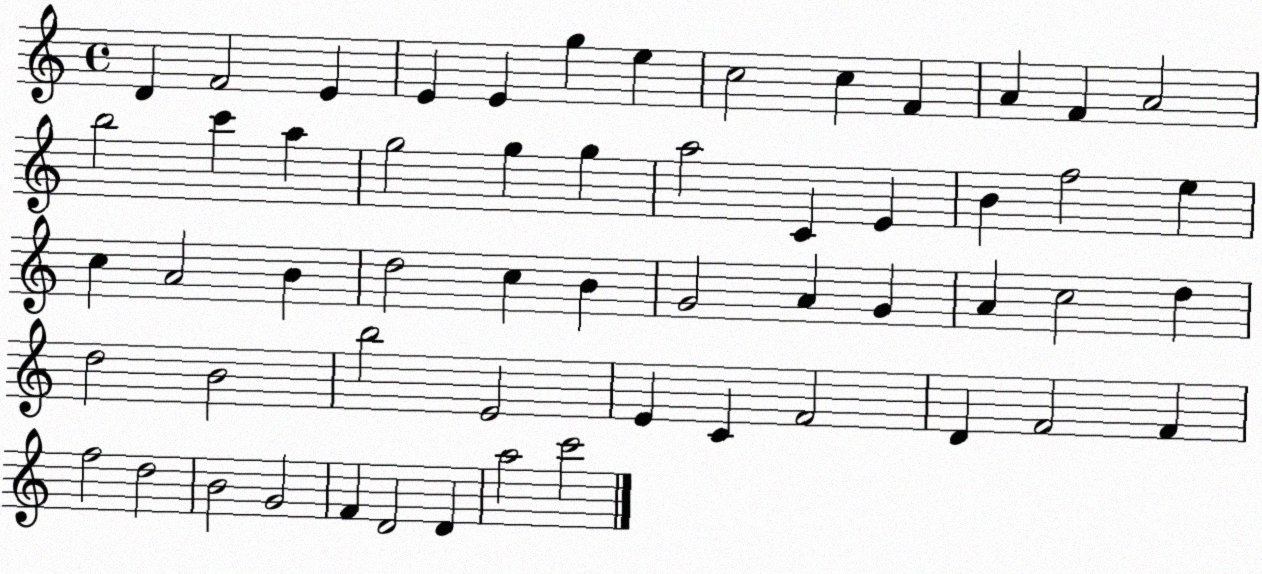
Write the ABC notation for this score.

X:1
T:
M:C
L:1/8
K:C
D2 F4 E2 | E2 E2 g2 e2 | c4 c2 F2 | A2 F2 A4 |
b4 c'2 a2 | g4 g2 g2 | a4 C2 E2 | B2 f4 e2 |
c2 A4 B2 | d4 c2 B2 | G4 A2 G2 | A2 c4 d2 |
d4 B4 | b4 E4 | E2 C2 F4 | D2 F4 F2 |
f4 d4 | B4 G4 | F2 D4 D2 | a4 c'4 |]